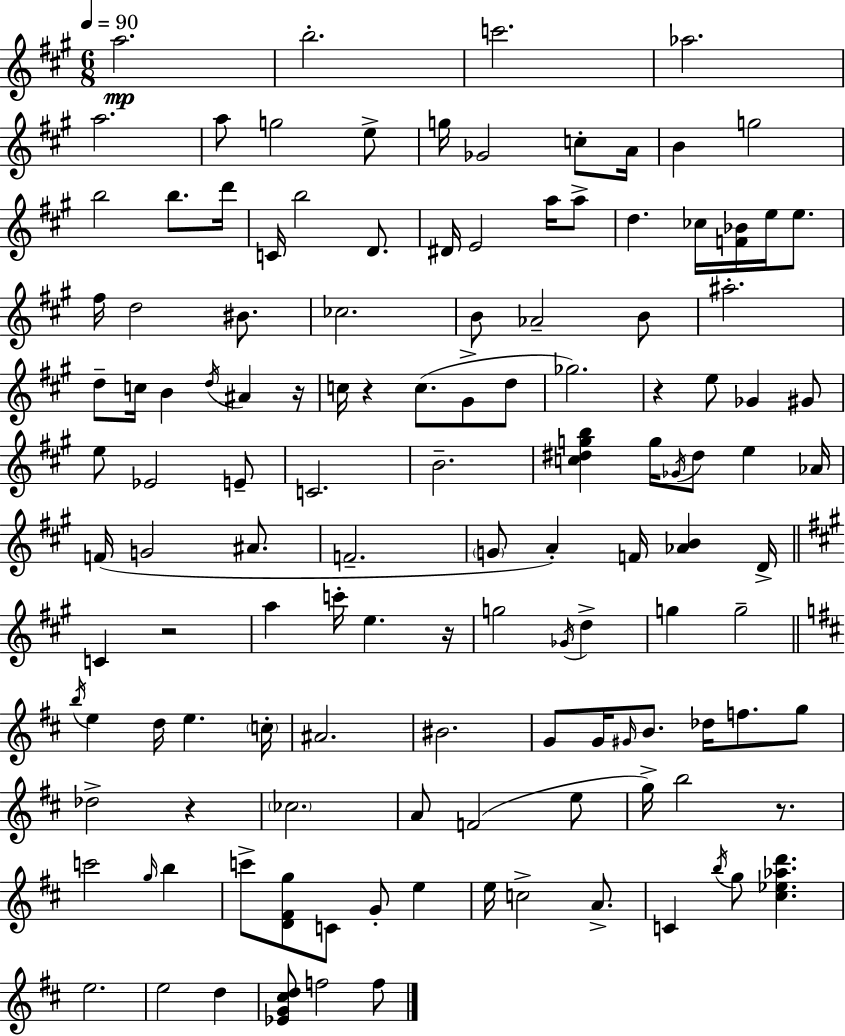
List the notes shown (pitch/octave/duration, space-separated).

A5/h. B5/h. C6/h. Ab5/h. A5/h. A5/e G5/h E5/e G5/s Gb4/h C5/e A4/s B4/q G5/h B5/h B5/e. D6/s C4/s B5/h D4/e. D#4/s E4/h A5/s A5/e D5/q. Cb5/s [F4,Bb4]/s E5/s E5/e. F#5/s D5/h B#4/e. Cb5/h. B4/e Ab4/h B4/e A#5/h. D5/e C5/s B4/q {D5/s} A#4/q R/s C5/s R/q C5/e. G#4/e D5/e Gb5/h. R/q E5/e Gb4/q G#4/e E5/e Eb4/h E4/e C4/h. B4/h. [C5,D#5,G5,B5]/q G5/s {Gb4/s} D#5/e E5/q Ab4/s F4/s G4/h A#4/e. F4/h. G4/e A4/q F4/s [Ab4,B4]/q D4/s C4/q R/h A5/q C6/s E5/q. R/s G5/h {Gb4/s} D5/q G5/q G5/h {B5/s} E5/q D5/s E5/q. C5/s A#4/h. B#4/h. G4/e G4/s {G#4/s} B4/e. Db5/s F5/e. G5/e Db5/h R/q Cb5/h. A4/e F4/h E5/e G5/s B5/h R/e. C6/h {G5/s} B5/q C6/e [D4,F#4,G5]/e C4/e G4/e E5/q E5/s C5/h A4/e. C4/q {B5/s} G5/e [C#5,Eb5,Ab5,D6]/q. E5/h. E5/h D5/q [Eb4,G4,C#5,D5]/e F5/h F5/e